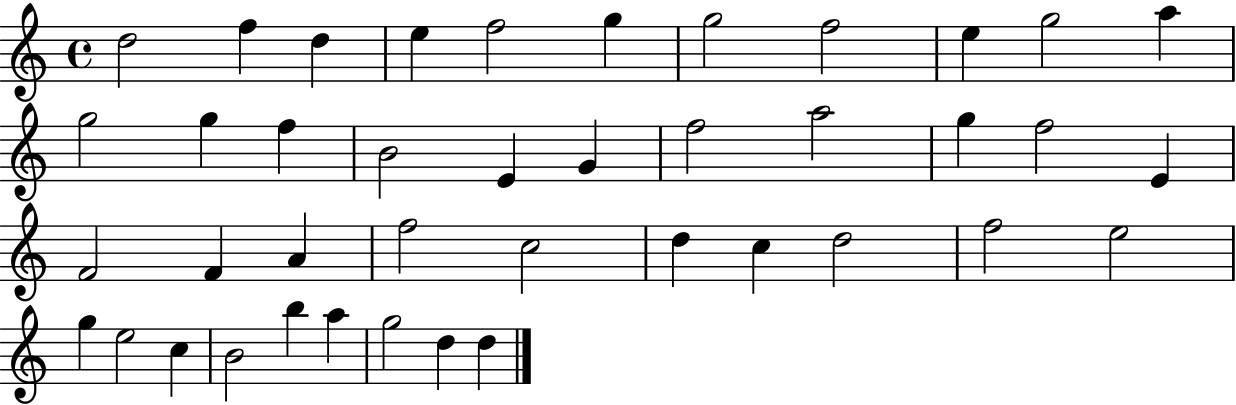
{
  \clef treble
  \time 4/4
  \defaultTimeSignature
  \key c \major
  d''2 f''4 d''4 | e''4 f''2 g''4 | g''2 f''2 | e''4 g''2 a''4 | \break g''2 g''4 f''4 | b'2 e'4 g'4 | f''2 a''2 | g''4 f''2 e'4 | \break f'2 f'4 a'4 | f''2 c''2 | d''4 c''4 d''2 | f''2 e''2 | \break g''4 e''2 c''4 | b'2 b''4 a''4 | g''2 d''4 d''4 | \bar "|."
}